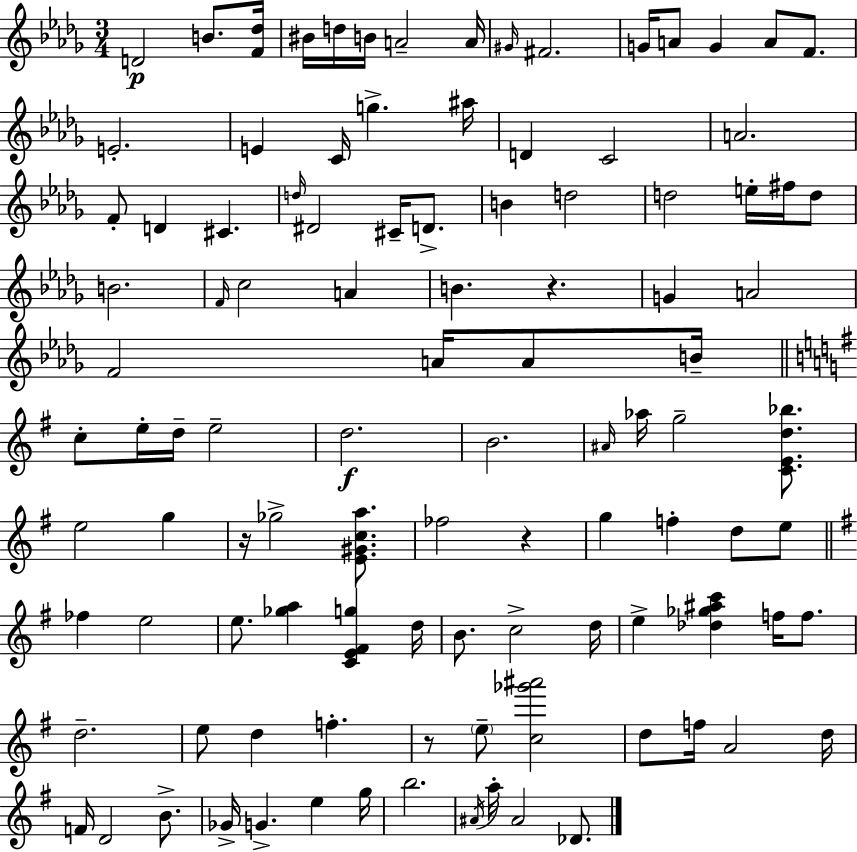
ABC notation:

X:1
T:
M:3/4
L:1/8
K:Bbm
!p!=D4 =B3/2 [F_d]/2 | ^B/2 =d/2 =B/2 !tenuto!=A4 =A/2 | {^G/2} ^F6 | =G/2 =A =G2 =A F3/2 |
.=E6 | =E2 C/2 !accent!=g3 ^a/2 | =D2 C4 | =A6 |
.F =D2 ^C3 | {=d/2} ^D4 !tenuto!^C/2 !accent!=D3/2 | =B2 =d4 | =d4 .=e/2 ^f/2 =d |
=B6 | {F/2} c4 =A2 | =B3 z3 | =G2 =A4 |
F4 =A/2 =A !tenuto!=B/2 ||
K:Em
.c .e/2 !tenuto!d/2 !tenuto!e4 | !f!d6 | B6 | {^A/2} _a/2 !tenuto!g4 [CEd_b]3/2 |
e4 g2 | z/2 !accent!_g4 [E^Gca]3/2 | _f4 z2 | g2 .=f2 d e ||
K:G
_f2 e4 | e3/2 [_ga]2 [CEF=g]2 d/2 | B3/2 !accent!c4 d/2 | !accent!e2 [_d_g^ac']2 =f/2 =f3/2 |
!tenuto!d6 | e d2 .=f3 | z !tenuto!e [c_g'^a']4 | d =f/2 A4 d/2 |
=F/2 D4 !accent!B3/2 | !accent!_G/2 !accent!=G3 e2 =g/2 | b6 | {/^A/2} .=a/2 ^A4 _D3/2 |]